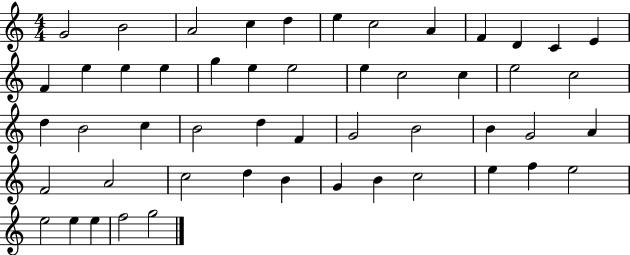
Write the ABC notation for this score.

X:1
T:
M:4/4
L:1/8
K:C
G4 B4 | A4 c2 d2 | e2 c4 A2 | F2 D2 C2 E2 |
F2 e2 e2 e2 | g2 e2 e4 | e2 c4 c2 | e4 c4 |
d2 B4 c2 | B4 d2 F2 | G4 B4 | B2 G4 A2 |
F4 A4 | c4 d2 B2 | G2 B2 c4 | e2 f2 e4 |
e4 e2 e2 | f4 g4 |]